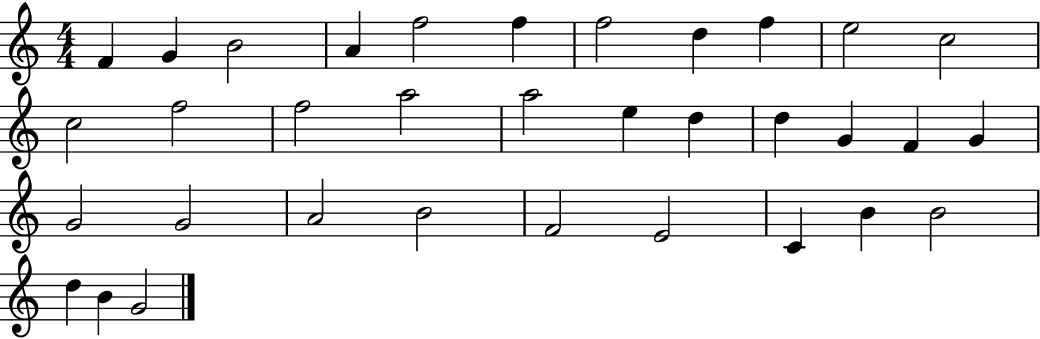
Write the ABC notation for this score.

X:1
T:
M:4/4
L:1/8
K:C
F2 G2 B4 | A2 f4 f2 | f4 d2 f2 | e4 c4 |
c4 f4 | f4 a4 | a4 e2 d2 | d2 G2 F2 G2 |
G4 G4 | A4 B4 | F4 E4 | C2 B2 B4 |
d2 B2 G4 |]